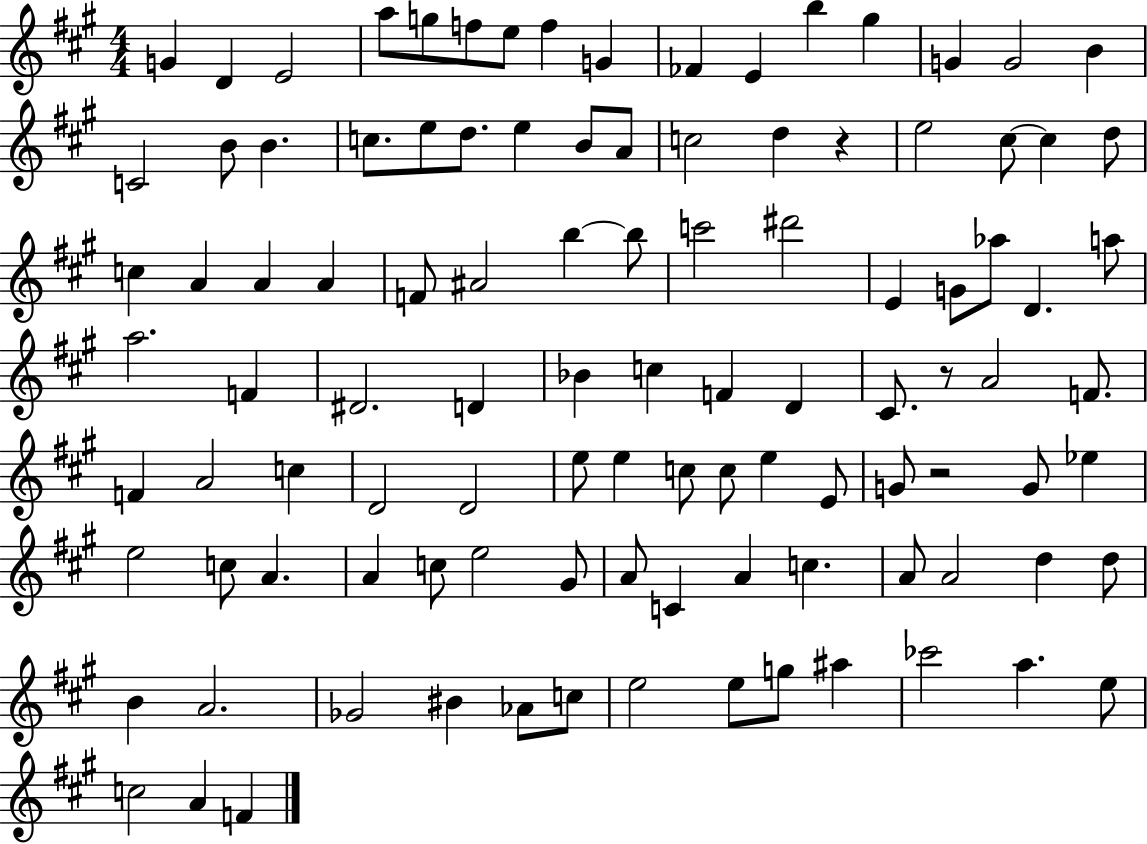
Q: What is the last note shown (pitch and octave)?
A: F4